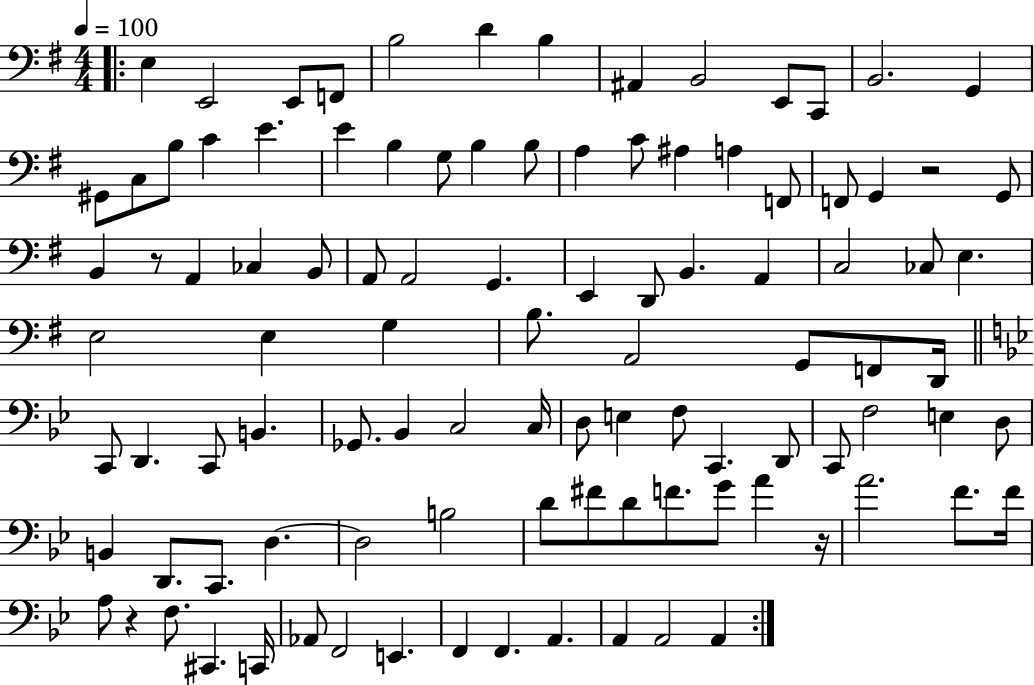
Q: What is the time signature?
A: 4/4